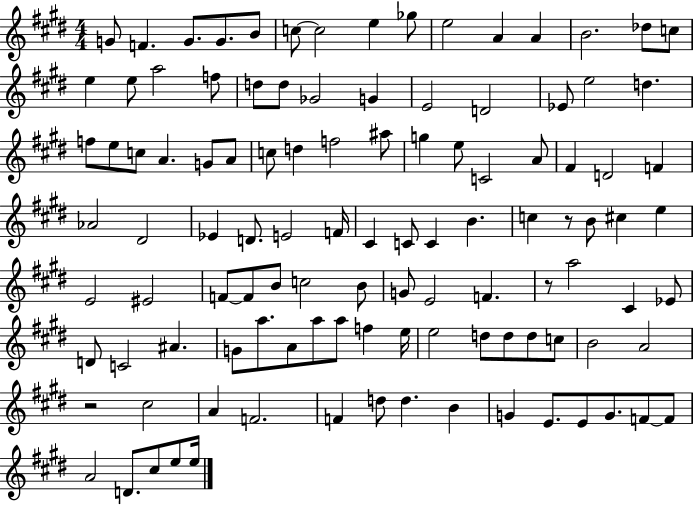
G4/e F4/q. G4/e. G4/e. B4/e C5/e C5/h E5/q Gb5/e E5/h A4/q A4/q B4/h. Db5/e C5/e E5/q E5/e A5/h F5/e D5/e D5/e Gb4/h G4/q E4/h D4/h Eb4/e E5/h D5/q. F5/e E5/e C5/e A4/q. G4/e A4/e C5/e D5/q F5/h A#5/e G5/q E5/e C4/h A4/e F#4/q D4/h F4/q Ab4/h D#4/h Eb4/q D4/e. E4/h F4/s C#4/q C4/e C4/q B4/q. C5/q R/e B4/e C#5/q E5/q E4/h E#4/h F4/e F4/e B4/e C5/h B4/e G4/e E4/h F4/q. R/e A5/h C#4/q Eb4/e D4/e C4/h A#4/q. G4/e A5/e. A4/e A5/e A5/e F5/q E5/s E5/h D5/e D5/e D5/e C5/e B4/h A4/h R/h C#5/h A4/q F4/h. F4/q D5/e D5/q. B4/q G4/q E4/e. E4/e G4/e. F4/e F4/e A4/h D4/e. C#5/e E5/e E5/s